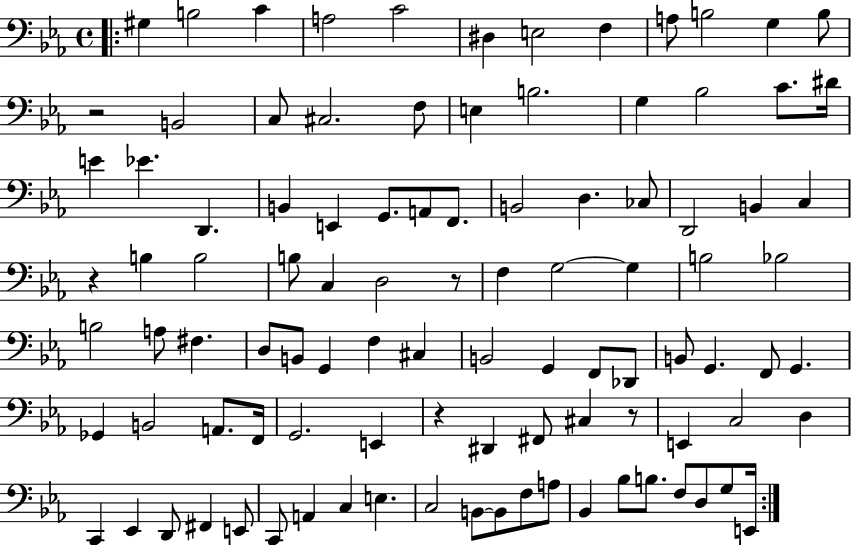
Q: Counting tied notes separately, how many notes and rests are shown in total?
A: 100